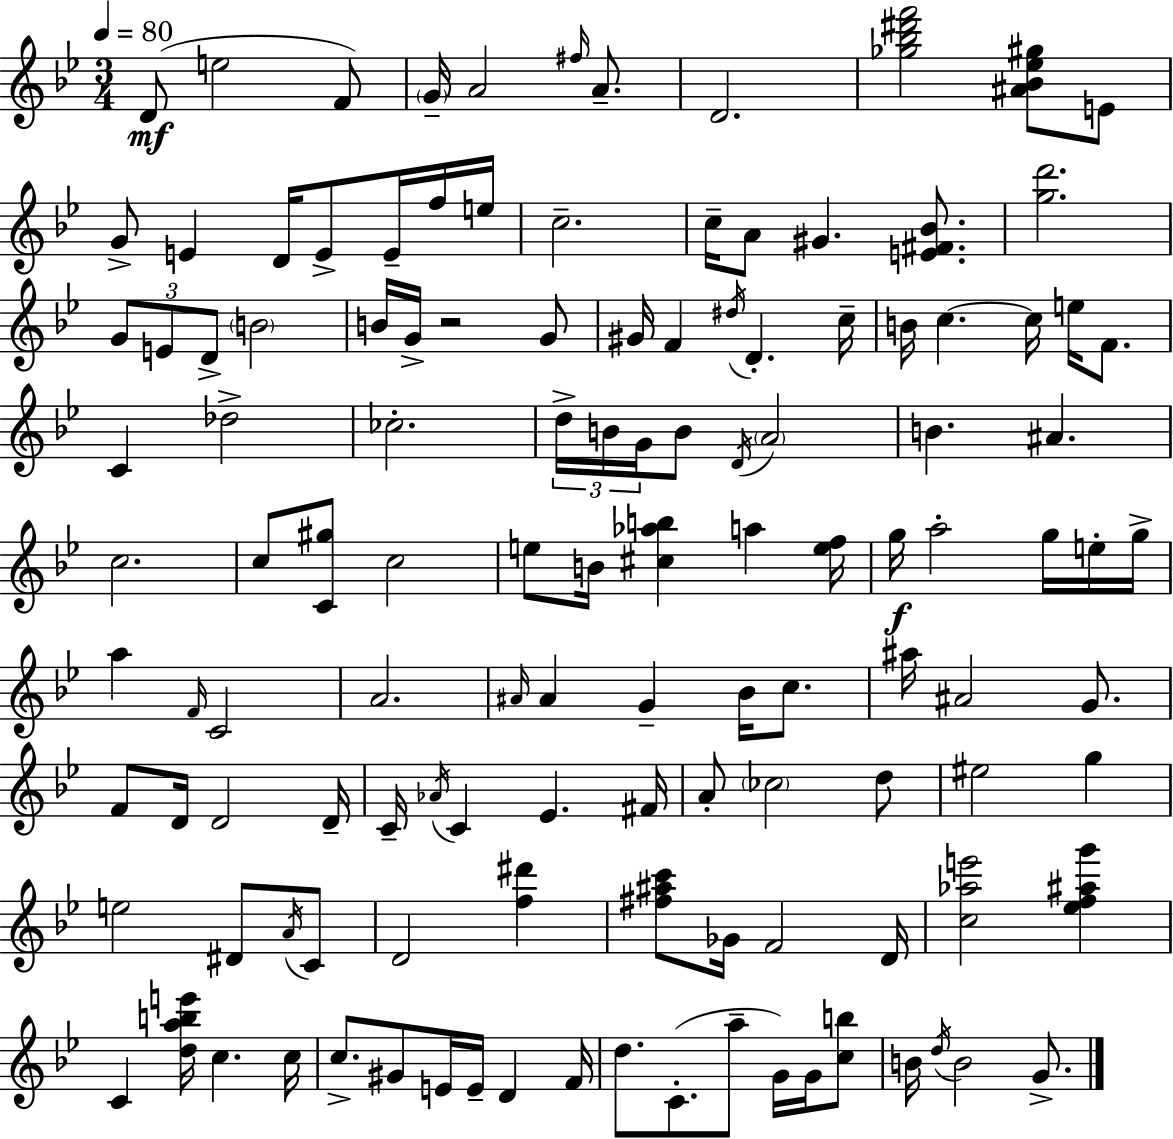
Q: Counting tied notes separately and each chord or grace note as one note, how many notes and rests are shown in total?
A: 125